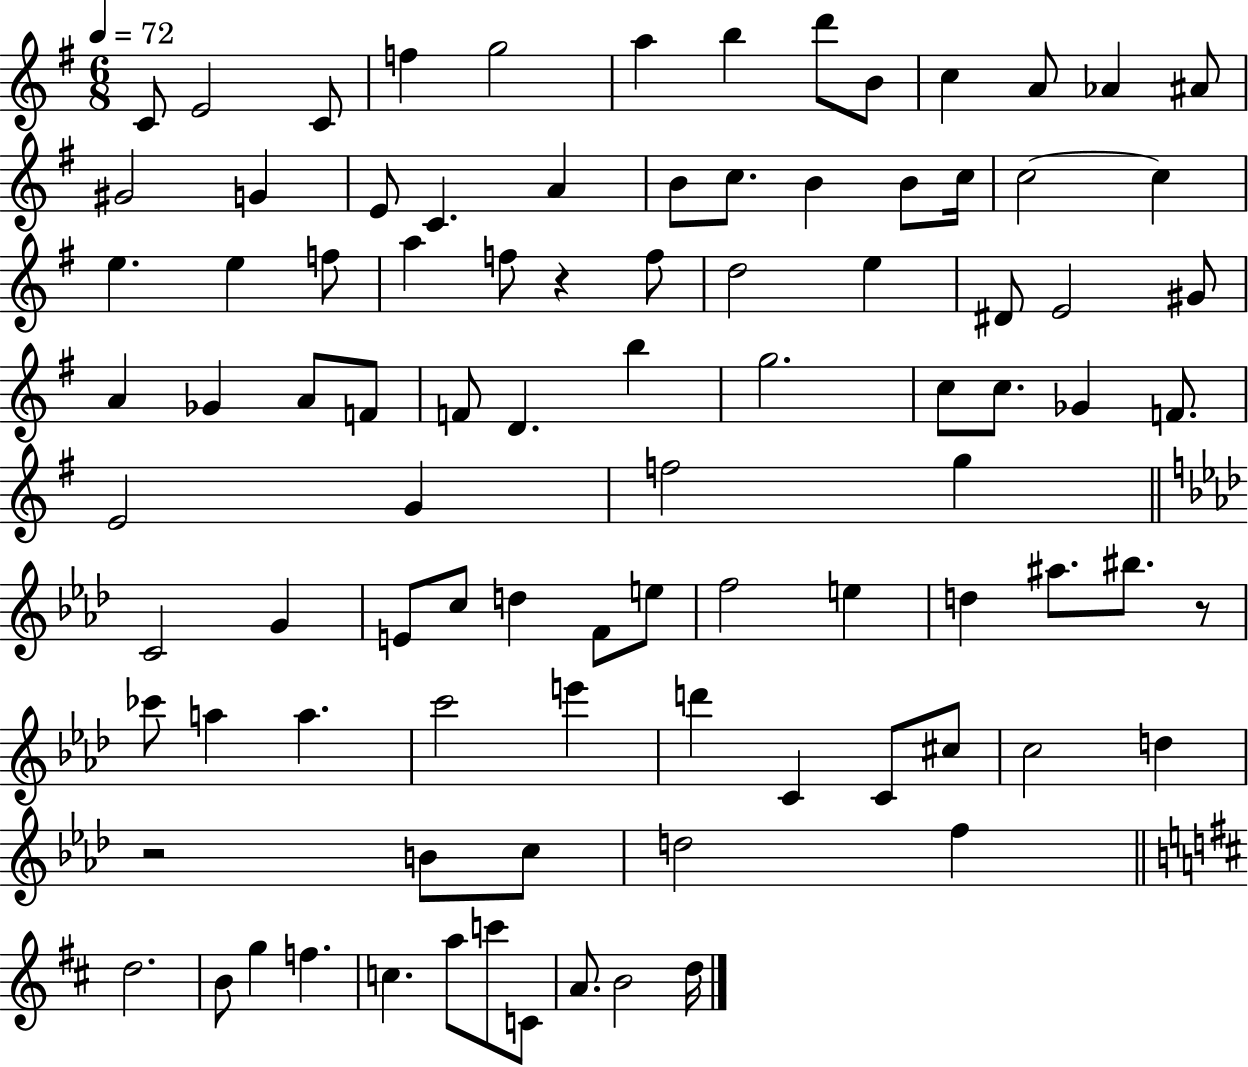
X:1
T:
M:6/8
L:1/8
Q:1/4=72
K:G
C E4 C | =f2 g4 | a2 b2 d' B | c2 A _A2 ^A |
^G4 =G2 | E C3 A2 | B c3/2 B2 B c/2 | c4- c2 |
e3 e2 =f | a2 =f z2 =f | d4 e2 | ^D E4 ^G |
A2 _G2 A =F | =F D3 b2 | g6 | c c3/2 _G2 =F3/2 |
E4 G2 | =f4 g2 ||
K:Fm
C4 G2 | =E c =d2 F =e | f4 =e2 | =d2 ^a3/2 ^b3/2 z |
_c' =a2 =a3 | c'4 =e'2 | =d'2 C2 C ^c | c4 =d2 |
z4 =B c | =d4 f2 ||
K:Bm
d6 | B g2 =f3 | =c3 a =c' =C | A3/2 B4 d/2 |]